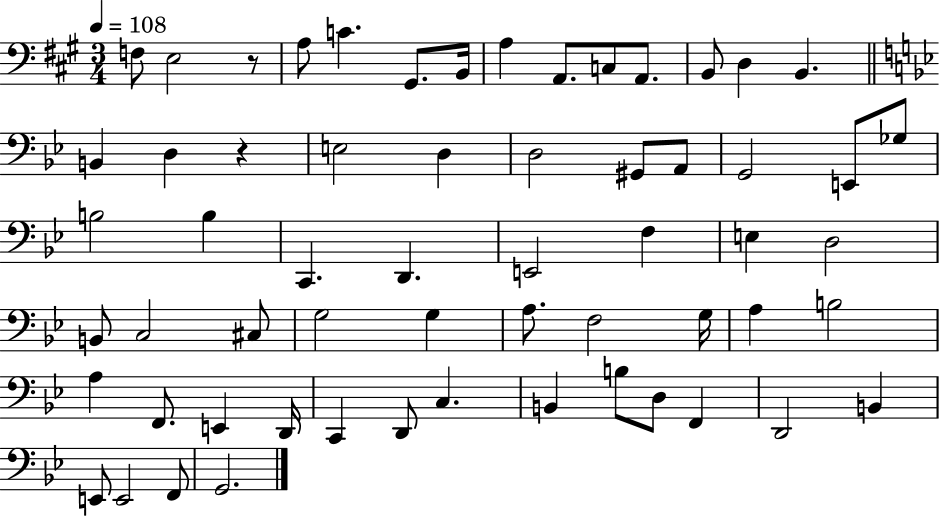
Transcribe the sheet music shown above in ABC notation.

X:1
T:
M:3/4
L:1/8
Q:1/4=108
K:A clef=bass
=F, E,4 z | A, =C3 G,,3/2 B,,/2 | A,2 A,,3/2 =C, A,,3/2 | B,, D,2 B,,3 ||
K:Bb clef=bass
=B,,2 D,2 z2 | =E,4 D,2 | D,4 ^G,, A,, | G,,4 =E,, _G, |
=B,4 =B,2 | C,,3 D,,3 | =E,,4 F,2 | =E,2 D,4 |
=B,, C,4 ^C, | G,4 G,2 | A,3/2 F,4 G,/2 | A,2 =B,4 |
A,2 F,,3/2 =E,,2 D,,/2 | C,,2 D,, C,3 | =B,,2 =B, D, F,,2 | D,,4 =B,,2 |
=E,, =E,,4 F,, | G,,6 |]